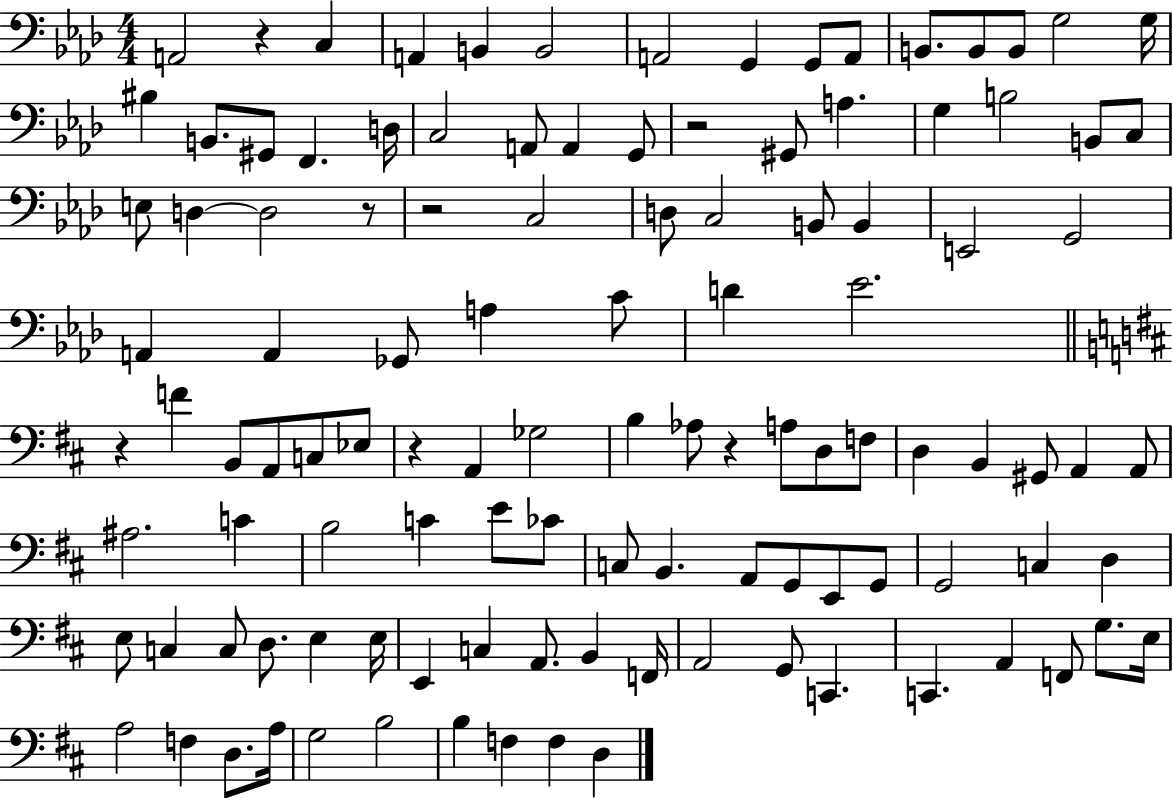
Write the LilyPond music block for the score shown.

{
  \clef bass
  \numericTimeSignature
  \time 4/4
  \key aes \major
  a,2 r4 c4 | a,4 b,4 b,2 | a,2 g,4 g,8 a,8 | b,8. b,8 b,8 g2 g16 | \break bis4 b,8. gis,8 f,4. d16 | c2 a,8 a,4 g,8 | r2 gis,8 a4. | g4 b2 b,8 c8 | \break e8 d4~ d2 r8 | r2 c2 | d8 c2 b,8 b,4 | e,2 g,2 | \break a,4 a,4 ges,8 a4 c'8 | d'4 ees'2. | \bar "||" \break \key d \major r4 f'4 b,8 a,8 c8 ees8 | r4 a,4 ges2 | b4 aes8 r4 a8 d8 f8 | d4 b,4 gis,8 a,4 a,8 | \break ais2. c'4 | b2 c'4 e'8 ces'8 | c8 b,4. a,8 g,8 e,8 g,8 | g,2 c4 d4 | \break e8 c4 c8 d8. e4 e16 | e,4 c4 a,8. b,4 f,16 | a,2 g,8 c,4. | c,4. a,4 f,8 g8. e16 | \break a2 f4 d8. a16 | g2 b2 | b4 f4 f4 d4 | \bar "|."
}